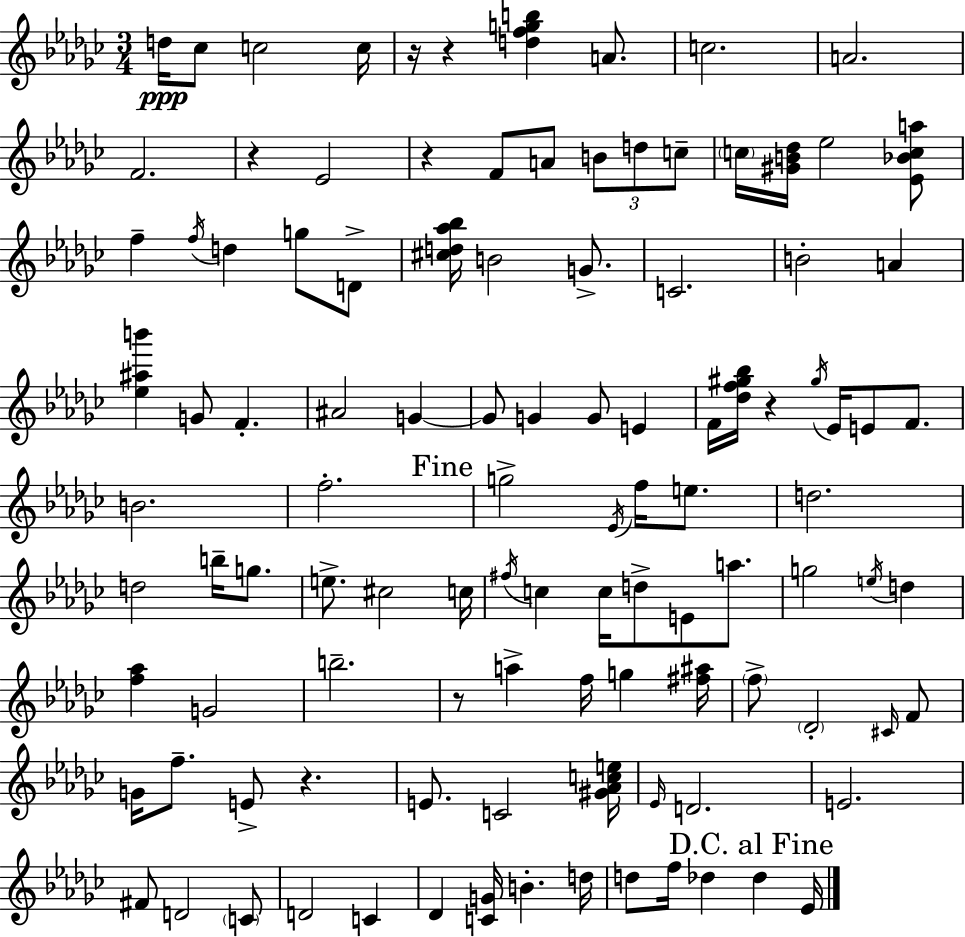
{
  \clef treble
  \numericTimeSignature
  \time 3/4
  \key ees \minor
  d''16\ppp ces''8 c''2 c''16 | r16 r4 <d'' f'' g'' b''>4 a'8. | c''2. | a'2. | \break f'2. | r4 ees'2 | r4 f'8 a'8 \tuplet 3/2 { b'8 d''8 c''8-- } | \parenthesize c''16 <gis' b' des''>16 ees''2 <ees' bes' c'' a''>8 | \break f''4-- \acciaccatura { f''16 } d''4 g''8 d'8-> | <cis'' d'' aes'' bes''>16 b'2 g'8.-> | c'2. | b'2-. a'4 | \break <ees'' ais'' b'''>4 g'8 f'4.-. | ais'2 g'4~ | g'8 g'4 g'8 e'4 | f'16 <des'' f'' gis'' bes''>16 r4 \acciaccatura { gis''16 } ees'16 e'8 f'8. | \break b'2. | f''2.-. | \once \override Score.RehearsalMark.break-visibility = #begin-of-line-invisible \once \override Score.RehearsalMark.self-alignment-X = #RIGHT \mark "Fine" g''2-> \acciaccatura { ees'16 } f''16 e''8. | d''2. | \break d''2 b''16-- g''8. | e''8.-> cis''2 c''16 | \acciaccatura { fis''16 } c''4 c''16 d''8-> e'8 a''8. | g''2 \acciaccatura { e''16 } d''4 | \break <f'' aes''>4 g'2 | b''2.-- | r8 a''4-> f''16 g''4 <fis'' ais''>16 | \parenthesize f''8-> \parenthesize des'2-. \grace { cis'16 } f'8 | \break g'16 f''8.-- e'8-> r4. | e'8. c'2 <gis' aes' c'' e''>16 | \grace { ees'16 } d'2. | e'2. | \break fis'8 d'2 \parenthesize c'8 | d'2 c'4 | des'4 <c' g'>16 b'4.-. d''16 | d''8 f''16 des''4 des''4 ees'16 | \break \once \override Score.RehearsalMark.break-visibility = #begin-of-line-invisible \once \override Score.RehearsalMark.self-alignment-X = #RIGHT \mark "D.C. al Fine" \bar "|."
}